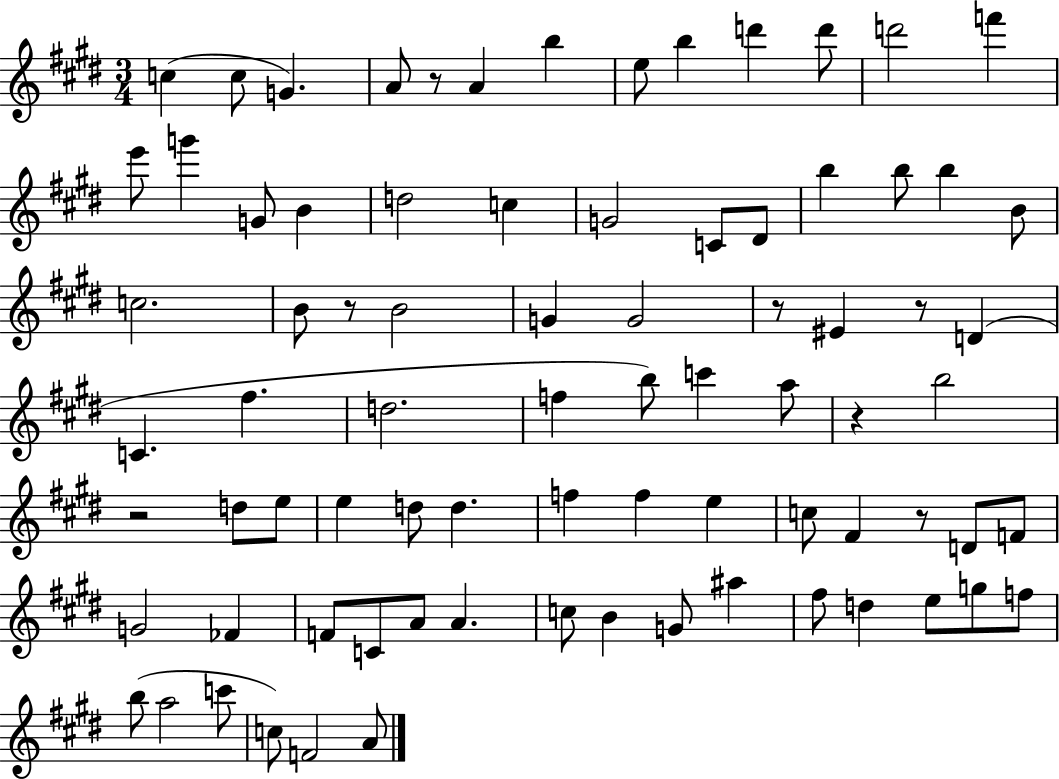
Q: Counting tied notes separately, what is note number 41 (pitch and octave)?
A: D5